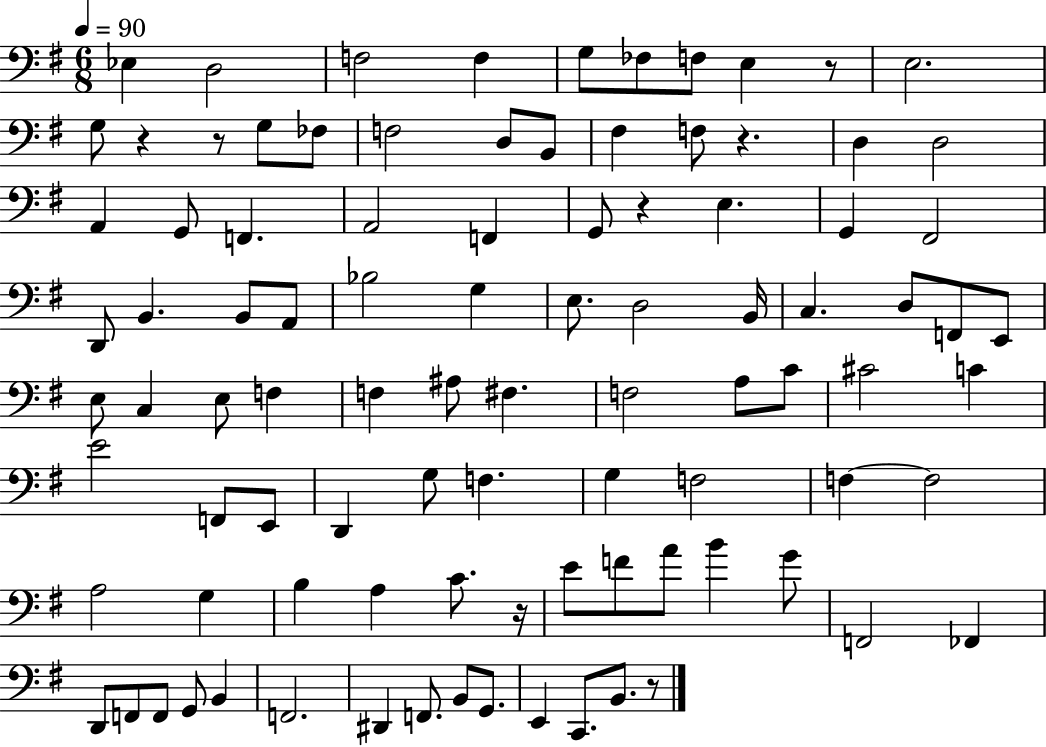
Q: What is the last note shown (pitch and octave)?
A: B2